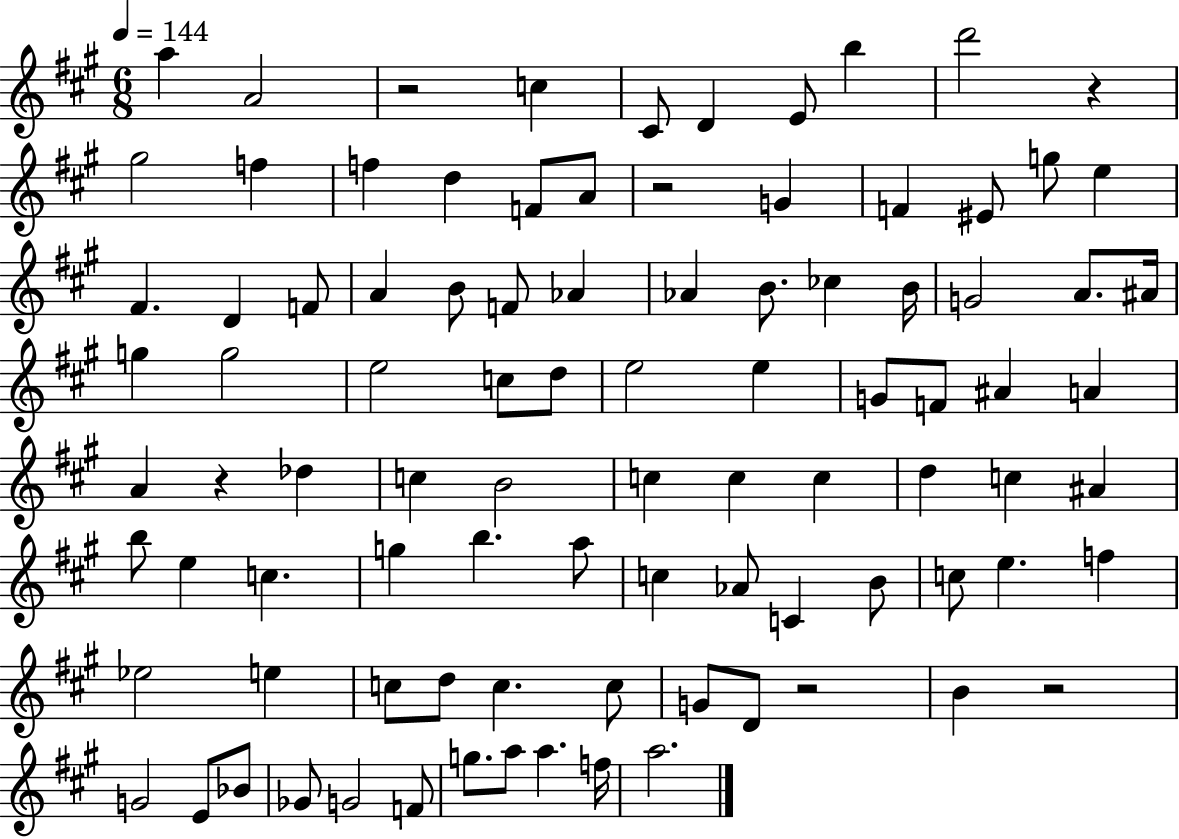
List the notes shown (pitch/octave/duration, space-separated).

A5/q A4/h R/h C5/q C#4/e D4/q E4/e B5/q D6/h R/q G#5/h F5/q F5/q D5/q F4/e A4/e R/h G4/q F4/q E#4/e G5/e E5/q F#4/q. D4/q F4/e A4/q B4/e F4/e Ab4/q Ab4/q B4/e. Cb5/q B4/s G4/h A4/e. A#4/s G5/q G5/h E5/h C5/e D5/e E5/h E5/q G4/e F4/e A#4/q A4/q A4/q R/q Db5/q C5/q B4/h C5/q C5/q C5/q D5/q C5/q A#4/q B5/e E5/q C5/q. G5/q B5/q. A5/e C5/q Ab4/e C4/q B4/e C5/e E5/q. F5/q Eb5/h E5/q C5/e D5/e C5/q. C5/e G4/e D4/e R/h B4/q R/h G4/h E4/e Bb4/e Gb4/e G4/h F4/e G5/e. A5/e A5/q. F5/s A5/h.